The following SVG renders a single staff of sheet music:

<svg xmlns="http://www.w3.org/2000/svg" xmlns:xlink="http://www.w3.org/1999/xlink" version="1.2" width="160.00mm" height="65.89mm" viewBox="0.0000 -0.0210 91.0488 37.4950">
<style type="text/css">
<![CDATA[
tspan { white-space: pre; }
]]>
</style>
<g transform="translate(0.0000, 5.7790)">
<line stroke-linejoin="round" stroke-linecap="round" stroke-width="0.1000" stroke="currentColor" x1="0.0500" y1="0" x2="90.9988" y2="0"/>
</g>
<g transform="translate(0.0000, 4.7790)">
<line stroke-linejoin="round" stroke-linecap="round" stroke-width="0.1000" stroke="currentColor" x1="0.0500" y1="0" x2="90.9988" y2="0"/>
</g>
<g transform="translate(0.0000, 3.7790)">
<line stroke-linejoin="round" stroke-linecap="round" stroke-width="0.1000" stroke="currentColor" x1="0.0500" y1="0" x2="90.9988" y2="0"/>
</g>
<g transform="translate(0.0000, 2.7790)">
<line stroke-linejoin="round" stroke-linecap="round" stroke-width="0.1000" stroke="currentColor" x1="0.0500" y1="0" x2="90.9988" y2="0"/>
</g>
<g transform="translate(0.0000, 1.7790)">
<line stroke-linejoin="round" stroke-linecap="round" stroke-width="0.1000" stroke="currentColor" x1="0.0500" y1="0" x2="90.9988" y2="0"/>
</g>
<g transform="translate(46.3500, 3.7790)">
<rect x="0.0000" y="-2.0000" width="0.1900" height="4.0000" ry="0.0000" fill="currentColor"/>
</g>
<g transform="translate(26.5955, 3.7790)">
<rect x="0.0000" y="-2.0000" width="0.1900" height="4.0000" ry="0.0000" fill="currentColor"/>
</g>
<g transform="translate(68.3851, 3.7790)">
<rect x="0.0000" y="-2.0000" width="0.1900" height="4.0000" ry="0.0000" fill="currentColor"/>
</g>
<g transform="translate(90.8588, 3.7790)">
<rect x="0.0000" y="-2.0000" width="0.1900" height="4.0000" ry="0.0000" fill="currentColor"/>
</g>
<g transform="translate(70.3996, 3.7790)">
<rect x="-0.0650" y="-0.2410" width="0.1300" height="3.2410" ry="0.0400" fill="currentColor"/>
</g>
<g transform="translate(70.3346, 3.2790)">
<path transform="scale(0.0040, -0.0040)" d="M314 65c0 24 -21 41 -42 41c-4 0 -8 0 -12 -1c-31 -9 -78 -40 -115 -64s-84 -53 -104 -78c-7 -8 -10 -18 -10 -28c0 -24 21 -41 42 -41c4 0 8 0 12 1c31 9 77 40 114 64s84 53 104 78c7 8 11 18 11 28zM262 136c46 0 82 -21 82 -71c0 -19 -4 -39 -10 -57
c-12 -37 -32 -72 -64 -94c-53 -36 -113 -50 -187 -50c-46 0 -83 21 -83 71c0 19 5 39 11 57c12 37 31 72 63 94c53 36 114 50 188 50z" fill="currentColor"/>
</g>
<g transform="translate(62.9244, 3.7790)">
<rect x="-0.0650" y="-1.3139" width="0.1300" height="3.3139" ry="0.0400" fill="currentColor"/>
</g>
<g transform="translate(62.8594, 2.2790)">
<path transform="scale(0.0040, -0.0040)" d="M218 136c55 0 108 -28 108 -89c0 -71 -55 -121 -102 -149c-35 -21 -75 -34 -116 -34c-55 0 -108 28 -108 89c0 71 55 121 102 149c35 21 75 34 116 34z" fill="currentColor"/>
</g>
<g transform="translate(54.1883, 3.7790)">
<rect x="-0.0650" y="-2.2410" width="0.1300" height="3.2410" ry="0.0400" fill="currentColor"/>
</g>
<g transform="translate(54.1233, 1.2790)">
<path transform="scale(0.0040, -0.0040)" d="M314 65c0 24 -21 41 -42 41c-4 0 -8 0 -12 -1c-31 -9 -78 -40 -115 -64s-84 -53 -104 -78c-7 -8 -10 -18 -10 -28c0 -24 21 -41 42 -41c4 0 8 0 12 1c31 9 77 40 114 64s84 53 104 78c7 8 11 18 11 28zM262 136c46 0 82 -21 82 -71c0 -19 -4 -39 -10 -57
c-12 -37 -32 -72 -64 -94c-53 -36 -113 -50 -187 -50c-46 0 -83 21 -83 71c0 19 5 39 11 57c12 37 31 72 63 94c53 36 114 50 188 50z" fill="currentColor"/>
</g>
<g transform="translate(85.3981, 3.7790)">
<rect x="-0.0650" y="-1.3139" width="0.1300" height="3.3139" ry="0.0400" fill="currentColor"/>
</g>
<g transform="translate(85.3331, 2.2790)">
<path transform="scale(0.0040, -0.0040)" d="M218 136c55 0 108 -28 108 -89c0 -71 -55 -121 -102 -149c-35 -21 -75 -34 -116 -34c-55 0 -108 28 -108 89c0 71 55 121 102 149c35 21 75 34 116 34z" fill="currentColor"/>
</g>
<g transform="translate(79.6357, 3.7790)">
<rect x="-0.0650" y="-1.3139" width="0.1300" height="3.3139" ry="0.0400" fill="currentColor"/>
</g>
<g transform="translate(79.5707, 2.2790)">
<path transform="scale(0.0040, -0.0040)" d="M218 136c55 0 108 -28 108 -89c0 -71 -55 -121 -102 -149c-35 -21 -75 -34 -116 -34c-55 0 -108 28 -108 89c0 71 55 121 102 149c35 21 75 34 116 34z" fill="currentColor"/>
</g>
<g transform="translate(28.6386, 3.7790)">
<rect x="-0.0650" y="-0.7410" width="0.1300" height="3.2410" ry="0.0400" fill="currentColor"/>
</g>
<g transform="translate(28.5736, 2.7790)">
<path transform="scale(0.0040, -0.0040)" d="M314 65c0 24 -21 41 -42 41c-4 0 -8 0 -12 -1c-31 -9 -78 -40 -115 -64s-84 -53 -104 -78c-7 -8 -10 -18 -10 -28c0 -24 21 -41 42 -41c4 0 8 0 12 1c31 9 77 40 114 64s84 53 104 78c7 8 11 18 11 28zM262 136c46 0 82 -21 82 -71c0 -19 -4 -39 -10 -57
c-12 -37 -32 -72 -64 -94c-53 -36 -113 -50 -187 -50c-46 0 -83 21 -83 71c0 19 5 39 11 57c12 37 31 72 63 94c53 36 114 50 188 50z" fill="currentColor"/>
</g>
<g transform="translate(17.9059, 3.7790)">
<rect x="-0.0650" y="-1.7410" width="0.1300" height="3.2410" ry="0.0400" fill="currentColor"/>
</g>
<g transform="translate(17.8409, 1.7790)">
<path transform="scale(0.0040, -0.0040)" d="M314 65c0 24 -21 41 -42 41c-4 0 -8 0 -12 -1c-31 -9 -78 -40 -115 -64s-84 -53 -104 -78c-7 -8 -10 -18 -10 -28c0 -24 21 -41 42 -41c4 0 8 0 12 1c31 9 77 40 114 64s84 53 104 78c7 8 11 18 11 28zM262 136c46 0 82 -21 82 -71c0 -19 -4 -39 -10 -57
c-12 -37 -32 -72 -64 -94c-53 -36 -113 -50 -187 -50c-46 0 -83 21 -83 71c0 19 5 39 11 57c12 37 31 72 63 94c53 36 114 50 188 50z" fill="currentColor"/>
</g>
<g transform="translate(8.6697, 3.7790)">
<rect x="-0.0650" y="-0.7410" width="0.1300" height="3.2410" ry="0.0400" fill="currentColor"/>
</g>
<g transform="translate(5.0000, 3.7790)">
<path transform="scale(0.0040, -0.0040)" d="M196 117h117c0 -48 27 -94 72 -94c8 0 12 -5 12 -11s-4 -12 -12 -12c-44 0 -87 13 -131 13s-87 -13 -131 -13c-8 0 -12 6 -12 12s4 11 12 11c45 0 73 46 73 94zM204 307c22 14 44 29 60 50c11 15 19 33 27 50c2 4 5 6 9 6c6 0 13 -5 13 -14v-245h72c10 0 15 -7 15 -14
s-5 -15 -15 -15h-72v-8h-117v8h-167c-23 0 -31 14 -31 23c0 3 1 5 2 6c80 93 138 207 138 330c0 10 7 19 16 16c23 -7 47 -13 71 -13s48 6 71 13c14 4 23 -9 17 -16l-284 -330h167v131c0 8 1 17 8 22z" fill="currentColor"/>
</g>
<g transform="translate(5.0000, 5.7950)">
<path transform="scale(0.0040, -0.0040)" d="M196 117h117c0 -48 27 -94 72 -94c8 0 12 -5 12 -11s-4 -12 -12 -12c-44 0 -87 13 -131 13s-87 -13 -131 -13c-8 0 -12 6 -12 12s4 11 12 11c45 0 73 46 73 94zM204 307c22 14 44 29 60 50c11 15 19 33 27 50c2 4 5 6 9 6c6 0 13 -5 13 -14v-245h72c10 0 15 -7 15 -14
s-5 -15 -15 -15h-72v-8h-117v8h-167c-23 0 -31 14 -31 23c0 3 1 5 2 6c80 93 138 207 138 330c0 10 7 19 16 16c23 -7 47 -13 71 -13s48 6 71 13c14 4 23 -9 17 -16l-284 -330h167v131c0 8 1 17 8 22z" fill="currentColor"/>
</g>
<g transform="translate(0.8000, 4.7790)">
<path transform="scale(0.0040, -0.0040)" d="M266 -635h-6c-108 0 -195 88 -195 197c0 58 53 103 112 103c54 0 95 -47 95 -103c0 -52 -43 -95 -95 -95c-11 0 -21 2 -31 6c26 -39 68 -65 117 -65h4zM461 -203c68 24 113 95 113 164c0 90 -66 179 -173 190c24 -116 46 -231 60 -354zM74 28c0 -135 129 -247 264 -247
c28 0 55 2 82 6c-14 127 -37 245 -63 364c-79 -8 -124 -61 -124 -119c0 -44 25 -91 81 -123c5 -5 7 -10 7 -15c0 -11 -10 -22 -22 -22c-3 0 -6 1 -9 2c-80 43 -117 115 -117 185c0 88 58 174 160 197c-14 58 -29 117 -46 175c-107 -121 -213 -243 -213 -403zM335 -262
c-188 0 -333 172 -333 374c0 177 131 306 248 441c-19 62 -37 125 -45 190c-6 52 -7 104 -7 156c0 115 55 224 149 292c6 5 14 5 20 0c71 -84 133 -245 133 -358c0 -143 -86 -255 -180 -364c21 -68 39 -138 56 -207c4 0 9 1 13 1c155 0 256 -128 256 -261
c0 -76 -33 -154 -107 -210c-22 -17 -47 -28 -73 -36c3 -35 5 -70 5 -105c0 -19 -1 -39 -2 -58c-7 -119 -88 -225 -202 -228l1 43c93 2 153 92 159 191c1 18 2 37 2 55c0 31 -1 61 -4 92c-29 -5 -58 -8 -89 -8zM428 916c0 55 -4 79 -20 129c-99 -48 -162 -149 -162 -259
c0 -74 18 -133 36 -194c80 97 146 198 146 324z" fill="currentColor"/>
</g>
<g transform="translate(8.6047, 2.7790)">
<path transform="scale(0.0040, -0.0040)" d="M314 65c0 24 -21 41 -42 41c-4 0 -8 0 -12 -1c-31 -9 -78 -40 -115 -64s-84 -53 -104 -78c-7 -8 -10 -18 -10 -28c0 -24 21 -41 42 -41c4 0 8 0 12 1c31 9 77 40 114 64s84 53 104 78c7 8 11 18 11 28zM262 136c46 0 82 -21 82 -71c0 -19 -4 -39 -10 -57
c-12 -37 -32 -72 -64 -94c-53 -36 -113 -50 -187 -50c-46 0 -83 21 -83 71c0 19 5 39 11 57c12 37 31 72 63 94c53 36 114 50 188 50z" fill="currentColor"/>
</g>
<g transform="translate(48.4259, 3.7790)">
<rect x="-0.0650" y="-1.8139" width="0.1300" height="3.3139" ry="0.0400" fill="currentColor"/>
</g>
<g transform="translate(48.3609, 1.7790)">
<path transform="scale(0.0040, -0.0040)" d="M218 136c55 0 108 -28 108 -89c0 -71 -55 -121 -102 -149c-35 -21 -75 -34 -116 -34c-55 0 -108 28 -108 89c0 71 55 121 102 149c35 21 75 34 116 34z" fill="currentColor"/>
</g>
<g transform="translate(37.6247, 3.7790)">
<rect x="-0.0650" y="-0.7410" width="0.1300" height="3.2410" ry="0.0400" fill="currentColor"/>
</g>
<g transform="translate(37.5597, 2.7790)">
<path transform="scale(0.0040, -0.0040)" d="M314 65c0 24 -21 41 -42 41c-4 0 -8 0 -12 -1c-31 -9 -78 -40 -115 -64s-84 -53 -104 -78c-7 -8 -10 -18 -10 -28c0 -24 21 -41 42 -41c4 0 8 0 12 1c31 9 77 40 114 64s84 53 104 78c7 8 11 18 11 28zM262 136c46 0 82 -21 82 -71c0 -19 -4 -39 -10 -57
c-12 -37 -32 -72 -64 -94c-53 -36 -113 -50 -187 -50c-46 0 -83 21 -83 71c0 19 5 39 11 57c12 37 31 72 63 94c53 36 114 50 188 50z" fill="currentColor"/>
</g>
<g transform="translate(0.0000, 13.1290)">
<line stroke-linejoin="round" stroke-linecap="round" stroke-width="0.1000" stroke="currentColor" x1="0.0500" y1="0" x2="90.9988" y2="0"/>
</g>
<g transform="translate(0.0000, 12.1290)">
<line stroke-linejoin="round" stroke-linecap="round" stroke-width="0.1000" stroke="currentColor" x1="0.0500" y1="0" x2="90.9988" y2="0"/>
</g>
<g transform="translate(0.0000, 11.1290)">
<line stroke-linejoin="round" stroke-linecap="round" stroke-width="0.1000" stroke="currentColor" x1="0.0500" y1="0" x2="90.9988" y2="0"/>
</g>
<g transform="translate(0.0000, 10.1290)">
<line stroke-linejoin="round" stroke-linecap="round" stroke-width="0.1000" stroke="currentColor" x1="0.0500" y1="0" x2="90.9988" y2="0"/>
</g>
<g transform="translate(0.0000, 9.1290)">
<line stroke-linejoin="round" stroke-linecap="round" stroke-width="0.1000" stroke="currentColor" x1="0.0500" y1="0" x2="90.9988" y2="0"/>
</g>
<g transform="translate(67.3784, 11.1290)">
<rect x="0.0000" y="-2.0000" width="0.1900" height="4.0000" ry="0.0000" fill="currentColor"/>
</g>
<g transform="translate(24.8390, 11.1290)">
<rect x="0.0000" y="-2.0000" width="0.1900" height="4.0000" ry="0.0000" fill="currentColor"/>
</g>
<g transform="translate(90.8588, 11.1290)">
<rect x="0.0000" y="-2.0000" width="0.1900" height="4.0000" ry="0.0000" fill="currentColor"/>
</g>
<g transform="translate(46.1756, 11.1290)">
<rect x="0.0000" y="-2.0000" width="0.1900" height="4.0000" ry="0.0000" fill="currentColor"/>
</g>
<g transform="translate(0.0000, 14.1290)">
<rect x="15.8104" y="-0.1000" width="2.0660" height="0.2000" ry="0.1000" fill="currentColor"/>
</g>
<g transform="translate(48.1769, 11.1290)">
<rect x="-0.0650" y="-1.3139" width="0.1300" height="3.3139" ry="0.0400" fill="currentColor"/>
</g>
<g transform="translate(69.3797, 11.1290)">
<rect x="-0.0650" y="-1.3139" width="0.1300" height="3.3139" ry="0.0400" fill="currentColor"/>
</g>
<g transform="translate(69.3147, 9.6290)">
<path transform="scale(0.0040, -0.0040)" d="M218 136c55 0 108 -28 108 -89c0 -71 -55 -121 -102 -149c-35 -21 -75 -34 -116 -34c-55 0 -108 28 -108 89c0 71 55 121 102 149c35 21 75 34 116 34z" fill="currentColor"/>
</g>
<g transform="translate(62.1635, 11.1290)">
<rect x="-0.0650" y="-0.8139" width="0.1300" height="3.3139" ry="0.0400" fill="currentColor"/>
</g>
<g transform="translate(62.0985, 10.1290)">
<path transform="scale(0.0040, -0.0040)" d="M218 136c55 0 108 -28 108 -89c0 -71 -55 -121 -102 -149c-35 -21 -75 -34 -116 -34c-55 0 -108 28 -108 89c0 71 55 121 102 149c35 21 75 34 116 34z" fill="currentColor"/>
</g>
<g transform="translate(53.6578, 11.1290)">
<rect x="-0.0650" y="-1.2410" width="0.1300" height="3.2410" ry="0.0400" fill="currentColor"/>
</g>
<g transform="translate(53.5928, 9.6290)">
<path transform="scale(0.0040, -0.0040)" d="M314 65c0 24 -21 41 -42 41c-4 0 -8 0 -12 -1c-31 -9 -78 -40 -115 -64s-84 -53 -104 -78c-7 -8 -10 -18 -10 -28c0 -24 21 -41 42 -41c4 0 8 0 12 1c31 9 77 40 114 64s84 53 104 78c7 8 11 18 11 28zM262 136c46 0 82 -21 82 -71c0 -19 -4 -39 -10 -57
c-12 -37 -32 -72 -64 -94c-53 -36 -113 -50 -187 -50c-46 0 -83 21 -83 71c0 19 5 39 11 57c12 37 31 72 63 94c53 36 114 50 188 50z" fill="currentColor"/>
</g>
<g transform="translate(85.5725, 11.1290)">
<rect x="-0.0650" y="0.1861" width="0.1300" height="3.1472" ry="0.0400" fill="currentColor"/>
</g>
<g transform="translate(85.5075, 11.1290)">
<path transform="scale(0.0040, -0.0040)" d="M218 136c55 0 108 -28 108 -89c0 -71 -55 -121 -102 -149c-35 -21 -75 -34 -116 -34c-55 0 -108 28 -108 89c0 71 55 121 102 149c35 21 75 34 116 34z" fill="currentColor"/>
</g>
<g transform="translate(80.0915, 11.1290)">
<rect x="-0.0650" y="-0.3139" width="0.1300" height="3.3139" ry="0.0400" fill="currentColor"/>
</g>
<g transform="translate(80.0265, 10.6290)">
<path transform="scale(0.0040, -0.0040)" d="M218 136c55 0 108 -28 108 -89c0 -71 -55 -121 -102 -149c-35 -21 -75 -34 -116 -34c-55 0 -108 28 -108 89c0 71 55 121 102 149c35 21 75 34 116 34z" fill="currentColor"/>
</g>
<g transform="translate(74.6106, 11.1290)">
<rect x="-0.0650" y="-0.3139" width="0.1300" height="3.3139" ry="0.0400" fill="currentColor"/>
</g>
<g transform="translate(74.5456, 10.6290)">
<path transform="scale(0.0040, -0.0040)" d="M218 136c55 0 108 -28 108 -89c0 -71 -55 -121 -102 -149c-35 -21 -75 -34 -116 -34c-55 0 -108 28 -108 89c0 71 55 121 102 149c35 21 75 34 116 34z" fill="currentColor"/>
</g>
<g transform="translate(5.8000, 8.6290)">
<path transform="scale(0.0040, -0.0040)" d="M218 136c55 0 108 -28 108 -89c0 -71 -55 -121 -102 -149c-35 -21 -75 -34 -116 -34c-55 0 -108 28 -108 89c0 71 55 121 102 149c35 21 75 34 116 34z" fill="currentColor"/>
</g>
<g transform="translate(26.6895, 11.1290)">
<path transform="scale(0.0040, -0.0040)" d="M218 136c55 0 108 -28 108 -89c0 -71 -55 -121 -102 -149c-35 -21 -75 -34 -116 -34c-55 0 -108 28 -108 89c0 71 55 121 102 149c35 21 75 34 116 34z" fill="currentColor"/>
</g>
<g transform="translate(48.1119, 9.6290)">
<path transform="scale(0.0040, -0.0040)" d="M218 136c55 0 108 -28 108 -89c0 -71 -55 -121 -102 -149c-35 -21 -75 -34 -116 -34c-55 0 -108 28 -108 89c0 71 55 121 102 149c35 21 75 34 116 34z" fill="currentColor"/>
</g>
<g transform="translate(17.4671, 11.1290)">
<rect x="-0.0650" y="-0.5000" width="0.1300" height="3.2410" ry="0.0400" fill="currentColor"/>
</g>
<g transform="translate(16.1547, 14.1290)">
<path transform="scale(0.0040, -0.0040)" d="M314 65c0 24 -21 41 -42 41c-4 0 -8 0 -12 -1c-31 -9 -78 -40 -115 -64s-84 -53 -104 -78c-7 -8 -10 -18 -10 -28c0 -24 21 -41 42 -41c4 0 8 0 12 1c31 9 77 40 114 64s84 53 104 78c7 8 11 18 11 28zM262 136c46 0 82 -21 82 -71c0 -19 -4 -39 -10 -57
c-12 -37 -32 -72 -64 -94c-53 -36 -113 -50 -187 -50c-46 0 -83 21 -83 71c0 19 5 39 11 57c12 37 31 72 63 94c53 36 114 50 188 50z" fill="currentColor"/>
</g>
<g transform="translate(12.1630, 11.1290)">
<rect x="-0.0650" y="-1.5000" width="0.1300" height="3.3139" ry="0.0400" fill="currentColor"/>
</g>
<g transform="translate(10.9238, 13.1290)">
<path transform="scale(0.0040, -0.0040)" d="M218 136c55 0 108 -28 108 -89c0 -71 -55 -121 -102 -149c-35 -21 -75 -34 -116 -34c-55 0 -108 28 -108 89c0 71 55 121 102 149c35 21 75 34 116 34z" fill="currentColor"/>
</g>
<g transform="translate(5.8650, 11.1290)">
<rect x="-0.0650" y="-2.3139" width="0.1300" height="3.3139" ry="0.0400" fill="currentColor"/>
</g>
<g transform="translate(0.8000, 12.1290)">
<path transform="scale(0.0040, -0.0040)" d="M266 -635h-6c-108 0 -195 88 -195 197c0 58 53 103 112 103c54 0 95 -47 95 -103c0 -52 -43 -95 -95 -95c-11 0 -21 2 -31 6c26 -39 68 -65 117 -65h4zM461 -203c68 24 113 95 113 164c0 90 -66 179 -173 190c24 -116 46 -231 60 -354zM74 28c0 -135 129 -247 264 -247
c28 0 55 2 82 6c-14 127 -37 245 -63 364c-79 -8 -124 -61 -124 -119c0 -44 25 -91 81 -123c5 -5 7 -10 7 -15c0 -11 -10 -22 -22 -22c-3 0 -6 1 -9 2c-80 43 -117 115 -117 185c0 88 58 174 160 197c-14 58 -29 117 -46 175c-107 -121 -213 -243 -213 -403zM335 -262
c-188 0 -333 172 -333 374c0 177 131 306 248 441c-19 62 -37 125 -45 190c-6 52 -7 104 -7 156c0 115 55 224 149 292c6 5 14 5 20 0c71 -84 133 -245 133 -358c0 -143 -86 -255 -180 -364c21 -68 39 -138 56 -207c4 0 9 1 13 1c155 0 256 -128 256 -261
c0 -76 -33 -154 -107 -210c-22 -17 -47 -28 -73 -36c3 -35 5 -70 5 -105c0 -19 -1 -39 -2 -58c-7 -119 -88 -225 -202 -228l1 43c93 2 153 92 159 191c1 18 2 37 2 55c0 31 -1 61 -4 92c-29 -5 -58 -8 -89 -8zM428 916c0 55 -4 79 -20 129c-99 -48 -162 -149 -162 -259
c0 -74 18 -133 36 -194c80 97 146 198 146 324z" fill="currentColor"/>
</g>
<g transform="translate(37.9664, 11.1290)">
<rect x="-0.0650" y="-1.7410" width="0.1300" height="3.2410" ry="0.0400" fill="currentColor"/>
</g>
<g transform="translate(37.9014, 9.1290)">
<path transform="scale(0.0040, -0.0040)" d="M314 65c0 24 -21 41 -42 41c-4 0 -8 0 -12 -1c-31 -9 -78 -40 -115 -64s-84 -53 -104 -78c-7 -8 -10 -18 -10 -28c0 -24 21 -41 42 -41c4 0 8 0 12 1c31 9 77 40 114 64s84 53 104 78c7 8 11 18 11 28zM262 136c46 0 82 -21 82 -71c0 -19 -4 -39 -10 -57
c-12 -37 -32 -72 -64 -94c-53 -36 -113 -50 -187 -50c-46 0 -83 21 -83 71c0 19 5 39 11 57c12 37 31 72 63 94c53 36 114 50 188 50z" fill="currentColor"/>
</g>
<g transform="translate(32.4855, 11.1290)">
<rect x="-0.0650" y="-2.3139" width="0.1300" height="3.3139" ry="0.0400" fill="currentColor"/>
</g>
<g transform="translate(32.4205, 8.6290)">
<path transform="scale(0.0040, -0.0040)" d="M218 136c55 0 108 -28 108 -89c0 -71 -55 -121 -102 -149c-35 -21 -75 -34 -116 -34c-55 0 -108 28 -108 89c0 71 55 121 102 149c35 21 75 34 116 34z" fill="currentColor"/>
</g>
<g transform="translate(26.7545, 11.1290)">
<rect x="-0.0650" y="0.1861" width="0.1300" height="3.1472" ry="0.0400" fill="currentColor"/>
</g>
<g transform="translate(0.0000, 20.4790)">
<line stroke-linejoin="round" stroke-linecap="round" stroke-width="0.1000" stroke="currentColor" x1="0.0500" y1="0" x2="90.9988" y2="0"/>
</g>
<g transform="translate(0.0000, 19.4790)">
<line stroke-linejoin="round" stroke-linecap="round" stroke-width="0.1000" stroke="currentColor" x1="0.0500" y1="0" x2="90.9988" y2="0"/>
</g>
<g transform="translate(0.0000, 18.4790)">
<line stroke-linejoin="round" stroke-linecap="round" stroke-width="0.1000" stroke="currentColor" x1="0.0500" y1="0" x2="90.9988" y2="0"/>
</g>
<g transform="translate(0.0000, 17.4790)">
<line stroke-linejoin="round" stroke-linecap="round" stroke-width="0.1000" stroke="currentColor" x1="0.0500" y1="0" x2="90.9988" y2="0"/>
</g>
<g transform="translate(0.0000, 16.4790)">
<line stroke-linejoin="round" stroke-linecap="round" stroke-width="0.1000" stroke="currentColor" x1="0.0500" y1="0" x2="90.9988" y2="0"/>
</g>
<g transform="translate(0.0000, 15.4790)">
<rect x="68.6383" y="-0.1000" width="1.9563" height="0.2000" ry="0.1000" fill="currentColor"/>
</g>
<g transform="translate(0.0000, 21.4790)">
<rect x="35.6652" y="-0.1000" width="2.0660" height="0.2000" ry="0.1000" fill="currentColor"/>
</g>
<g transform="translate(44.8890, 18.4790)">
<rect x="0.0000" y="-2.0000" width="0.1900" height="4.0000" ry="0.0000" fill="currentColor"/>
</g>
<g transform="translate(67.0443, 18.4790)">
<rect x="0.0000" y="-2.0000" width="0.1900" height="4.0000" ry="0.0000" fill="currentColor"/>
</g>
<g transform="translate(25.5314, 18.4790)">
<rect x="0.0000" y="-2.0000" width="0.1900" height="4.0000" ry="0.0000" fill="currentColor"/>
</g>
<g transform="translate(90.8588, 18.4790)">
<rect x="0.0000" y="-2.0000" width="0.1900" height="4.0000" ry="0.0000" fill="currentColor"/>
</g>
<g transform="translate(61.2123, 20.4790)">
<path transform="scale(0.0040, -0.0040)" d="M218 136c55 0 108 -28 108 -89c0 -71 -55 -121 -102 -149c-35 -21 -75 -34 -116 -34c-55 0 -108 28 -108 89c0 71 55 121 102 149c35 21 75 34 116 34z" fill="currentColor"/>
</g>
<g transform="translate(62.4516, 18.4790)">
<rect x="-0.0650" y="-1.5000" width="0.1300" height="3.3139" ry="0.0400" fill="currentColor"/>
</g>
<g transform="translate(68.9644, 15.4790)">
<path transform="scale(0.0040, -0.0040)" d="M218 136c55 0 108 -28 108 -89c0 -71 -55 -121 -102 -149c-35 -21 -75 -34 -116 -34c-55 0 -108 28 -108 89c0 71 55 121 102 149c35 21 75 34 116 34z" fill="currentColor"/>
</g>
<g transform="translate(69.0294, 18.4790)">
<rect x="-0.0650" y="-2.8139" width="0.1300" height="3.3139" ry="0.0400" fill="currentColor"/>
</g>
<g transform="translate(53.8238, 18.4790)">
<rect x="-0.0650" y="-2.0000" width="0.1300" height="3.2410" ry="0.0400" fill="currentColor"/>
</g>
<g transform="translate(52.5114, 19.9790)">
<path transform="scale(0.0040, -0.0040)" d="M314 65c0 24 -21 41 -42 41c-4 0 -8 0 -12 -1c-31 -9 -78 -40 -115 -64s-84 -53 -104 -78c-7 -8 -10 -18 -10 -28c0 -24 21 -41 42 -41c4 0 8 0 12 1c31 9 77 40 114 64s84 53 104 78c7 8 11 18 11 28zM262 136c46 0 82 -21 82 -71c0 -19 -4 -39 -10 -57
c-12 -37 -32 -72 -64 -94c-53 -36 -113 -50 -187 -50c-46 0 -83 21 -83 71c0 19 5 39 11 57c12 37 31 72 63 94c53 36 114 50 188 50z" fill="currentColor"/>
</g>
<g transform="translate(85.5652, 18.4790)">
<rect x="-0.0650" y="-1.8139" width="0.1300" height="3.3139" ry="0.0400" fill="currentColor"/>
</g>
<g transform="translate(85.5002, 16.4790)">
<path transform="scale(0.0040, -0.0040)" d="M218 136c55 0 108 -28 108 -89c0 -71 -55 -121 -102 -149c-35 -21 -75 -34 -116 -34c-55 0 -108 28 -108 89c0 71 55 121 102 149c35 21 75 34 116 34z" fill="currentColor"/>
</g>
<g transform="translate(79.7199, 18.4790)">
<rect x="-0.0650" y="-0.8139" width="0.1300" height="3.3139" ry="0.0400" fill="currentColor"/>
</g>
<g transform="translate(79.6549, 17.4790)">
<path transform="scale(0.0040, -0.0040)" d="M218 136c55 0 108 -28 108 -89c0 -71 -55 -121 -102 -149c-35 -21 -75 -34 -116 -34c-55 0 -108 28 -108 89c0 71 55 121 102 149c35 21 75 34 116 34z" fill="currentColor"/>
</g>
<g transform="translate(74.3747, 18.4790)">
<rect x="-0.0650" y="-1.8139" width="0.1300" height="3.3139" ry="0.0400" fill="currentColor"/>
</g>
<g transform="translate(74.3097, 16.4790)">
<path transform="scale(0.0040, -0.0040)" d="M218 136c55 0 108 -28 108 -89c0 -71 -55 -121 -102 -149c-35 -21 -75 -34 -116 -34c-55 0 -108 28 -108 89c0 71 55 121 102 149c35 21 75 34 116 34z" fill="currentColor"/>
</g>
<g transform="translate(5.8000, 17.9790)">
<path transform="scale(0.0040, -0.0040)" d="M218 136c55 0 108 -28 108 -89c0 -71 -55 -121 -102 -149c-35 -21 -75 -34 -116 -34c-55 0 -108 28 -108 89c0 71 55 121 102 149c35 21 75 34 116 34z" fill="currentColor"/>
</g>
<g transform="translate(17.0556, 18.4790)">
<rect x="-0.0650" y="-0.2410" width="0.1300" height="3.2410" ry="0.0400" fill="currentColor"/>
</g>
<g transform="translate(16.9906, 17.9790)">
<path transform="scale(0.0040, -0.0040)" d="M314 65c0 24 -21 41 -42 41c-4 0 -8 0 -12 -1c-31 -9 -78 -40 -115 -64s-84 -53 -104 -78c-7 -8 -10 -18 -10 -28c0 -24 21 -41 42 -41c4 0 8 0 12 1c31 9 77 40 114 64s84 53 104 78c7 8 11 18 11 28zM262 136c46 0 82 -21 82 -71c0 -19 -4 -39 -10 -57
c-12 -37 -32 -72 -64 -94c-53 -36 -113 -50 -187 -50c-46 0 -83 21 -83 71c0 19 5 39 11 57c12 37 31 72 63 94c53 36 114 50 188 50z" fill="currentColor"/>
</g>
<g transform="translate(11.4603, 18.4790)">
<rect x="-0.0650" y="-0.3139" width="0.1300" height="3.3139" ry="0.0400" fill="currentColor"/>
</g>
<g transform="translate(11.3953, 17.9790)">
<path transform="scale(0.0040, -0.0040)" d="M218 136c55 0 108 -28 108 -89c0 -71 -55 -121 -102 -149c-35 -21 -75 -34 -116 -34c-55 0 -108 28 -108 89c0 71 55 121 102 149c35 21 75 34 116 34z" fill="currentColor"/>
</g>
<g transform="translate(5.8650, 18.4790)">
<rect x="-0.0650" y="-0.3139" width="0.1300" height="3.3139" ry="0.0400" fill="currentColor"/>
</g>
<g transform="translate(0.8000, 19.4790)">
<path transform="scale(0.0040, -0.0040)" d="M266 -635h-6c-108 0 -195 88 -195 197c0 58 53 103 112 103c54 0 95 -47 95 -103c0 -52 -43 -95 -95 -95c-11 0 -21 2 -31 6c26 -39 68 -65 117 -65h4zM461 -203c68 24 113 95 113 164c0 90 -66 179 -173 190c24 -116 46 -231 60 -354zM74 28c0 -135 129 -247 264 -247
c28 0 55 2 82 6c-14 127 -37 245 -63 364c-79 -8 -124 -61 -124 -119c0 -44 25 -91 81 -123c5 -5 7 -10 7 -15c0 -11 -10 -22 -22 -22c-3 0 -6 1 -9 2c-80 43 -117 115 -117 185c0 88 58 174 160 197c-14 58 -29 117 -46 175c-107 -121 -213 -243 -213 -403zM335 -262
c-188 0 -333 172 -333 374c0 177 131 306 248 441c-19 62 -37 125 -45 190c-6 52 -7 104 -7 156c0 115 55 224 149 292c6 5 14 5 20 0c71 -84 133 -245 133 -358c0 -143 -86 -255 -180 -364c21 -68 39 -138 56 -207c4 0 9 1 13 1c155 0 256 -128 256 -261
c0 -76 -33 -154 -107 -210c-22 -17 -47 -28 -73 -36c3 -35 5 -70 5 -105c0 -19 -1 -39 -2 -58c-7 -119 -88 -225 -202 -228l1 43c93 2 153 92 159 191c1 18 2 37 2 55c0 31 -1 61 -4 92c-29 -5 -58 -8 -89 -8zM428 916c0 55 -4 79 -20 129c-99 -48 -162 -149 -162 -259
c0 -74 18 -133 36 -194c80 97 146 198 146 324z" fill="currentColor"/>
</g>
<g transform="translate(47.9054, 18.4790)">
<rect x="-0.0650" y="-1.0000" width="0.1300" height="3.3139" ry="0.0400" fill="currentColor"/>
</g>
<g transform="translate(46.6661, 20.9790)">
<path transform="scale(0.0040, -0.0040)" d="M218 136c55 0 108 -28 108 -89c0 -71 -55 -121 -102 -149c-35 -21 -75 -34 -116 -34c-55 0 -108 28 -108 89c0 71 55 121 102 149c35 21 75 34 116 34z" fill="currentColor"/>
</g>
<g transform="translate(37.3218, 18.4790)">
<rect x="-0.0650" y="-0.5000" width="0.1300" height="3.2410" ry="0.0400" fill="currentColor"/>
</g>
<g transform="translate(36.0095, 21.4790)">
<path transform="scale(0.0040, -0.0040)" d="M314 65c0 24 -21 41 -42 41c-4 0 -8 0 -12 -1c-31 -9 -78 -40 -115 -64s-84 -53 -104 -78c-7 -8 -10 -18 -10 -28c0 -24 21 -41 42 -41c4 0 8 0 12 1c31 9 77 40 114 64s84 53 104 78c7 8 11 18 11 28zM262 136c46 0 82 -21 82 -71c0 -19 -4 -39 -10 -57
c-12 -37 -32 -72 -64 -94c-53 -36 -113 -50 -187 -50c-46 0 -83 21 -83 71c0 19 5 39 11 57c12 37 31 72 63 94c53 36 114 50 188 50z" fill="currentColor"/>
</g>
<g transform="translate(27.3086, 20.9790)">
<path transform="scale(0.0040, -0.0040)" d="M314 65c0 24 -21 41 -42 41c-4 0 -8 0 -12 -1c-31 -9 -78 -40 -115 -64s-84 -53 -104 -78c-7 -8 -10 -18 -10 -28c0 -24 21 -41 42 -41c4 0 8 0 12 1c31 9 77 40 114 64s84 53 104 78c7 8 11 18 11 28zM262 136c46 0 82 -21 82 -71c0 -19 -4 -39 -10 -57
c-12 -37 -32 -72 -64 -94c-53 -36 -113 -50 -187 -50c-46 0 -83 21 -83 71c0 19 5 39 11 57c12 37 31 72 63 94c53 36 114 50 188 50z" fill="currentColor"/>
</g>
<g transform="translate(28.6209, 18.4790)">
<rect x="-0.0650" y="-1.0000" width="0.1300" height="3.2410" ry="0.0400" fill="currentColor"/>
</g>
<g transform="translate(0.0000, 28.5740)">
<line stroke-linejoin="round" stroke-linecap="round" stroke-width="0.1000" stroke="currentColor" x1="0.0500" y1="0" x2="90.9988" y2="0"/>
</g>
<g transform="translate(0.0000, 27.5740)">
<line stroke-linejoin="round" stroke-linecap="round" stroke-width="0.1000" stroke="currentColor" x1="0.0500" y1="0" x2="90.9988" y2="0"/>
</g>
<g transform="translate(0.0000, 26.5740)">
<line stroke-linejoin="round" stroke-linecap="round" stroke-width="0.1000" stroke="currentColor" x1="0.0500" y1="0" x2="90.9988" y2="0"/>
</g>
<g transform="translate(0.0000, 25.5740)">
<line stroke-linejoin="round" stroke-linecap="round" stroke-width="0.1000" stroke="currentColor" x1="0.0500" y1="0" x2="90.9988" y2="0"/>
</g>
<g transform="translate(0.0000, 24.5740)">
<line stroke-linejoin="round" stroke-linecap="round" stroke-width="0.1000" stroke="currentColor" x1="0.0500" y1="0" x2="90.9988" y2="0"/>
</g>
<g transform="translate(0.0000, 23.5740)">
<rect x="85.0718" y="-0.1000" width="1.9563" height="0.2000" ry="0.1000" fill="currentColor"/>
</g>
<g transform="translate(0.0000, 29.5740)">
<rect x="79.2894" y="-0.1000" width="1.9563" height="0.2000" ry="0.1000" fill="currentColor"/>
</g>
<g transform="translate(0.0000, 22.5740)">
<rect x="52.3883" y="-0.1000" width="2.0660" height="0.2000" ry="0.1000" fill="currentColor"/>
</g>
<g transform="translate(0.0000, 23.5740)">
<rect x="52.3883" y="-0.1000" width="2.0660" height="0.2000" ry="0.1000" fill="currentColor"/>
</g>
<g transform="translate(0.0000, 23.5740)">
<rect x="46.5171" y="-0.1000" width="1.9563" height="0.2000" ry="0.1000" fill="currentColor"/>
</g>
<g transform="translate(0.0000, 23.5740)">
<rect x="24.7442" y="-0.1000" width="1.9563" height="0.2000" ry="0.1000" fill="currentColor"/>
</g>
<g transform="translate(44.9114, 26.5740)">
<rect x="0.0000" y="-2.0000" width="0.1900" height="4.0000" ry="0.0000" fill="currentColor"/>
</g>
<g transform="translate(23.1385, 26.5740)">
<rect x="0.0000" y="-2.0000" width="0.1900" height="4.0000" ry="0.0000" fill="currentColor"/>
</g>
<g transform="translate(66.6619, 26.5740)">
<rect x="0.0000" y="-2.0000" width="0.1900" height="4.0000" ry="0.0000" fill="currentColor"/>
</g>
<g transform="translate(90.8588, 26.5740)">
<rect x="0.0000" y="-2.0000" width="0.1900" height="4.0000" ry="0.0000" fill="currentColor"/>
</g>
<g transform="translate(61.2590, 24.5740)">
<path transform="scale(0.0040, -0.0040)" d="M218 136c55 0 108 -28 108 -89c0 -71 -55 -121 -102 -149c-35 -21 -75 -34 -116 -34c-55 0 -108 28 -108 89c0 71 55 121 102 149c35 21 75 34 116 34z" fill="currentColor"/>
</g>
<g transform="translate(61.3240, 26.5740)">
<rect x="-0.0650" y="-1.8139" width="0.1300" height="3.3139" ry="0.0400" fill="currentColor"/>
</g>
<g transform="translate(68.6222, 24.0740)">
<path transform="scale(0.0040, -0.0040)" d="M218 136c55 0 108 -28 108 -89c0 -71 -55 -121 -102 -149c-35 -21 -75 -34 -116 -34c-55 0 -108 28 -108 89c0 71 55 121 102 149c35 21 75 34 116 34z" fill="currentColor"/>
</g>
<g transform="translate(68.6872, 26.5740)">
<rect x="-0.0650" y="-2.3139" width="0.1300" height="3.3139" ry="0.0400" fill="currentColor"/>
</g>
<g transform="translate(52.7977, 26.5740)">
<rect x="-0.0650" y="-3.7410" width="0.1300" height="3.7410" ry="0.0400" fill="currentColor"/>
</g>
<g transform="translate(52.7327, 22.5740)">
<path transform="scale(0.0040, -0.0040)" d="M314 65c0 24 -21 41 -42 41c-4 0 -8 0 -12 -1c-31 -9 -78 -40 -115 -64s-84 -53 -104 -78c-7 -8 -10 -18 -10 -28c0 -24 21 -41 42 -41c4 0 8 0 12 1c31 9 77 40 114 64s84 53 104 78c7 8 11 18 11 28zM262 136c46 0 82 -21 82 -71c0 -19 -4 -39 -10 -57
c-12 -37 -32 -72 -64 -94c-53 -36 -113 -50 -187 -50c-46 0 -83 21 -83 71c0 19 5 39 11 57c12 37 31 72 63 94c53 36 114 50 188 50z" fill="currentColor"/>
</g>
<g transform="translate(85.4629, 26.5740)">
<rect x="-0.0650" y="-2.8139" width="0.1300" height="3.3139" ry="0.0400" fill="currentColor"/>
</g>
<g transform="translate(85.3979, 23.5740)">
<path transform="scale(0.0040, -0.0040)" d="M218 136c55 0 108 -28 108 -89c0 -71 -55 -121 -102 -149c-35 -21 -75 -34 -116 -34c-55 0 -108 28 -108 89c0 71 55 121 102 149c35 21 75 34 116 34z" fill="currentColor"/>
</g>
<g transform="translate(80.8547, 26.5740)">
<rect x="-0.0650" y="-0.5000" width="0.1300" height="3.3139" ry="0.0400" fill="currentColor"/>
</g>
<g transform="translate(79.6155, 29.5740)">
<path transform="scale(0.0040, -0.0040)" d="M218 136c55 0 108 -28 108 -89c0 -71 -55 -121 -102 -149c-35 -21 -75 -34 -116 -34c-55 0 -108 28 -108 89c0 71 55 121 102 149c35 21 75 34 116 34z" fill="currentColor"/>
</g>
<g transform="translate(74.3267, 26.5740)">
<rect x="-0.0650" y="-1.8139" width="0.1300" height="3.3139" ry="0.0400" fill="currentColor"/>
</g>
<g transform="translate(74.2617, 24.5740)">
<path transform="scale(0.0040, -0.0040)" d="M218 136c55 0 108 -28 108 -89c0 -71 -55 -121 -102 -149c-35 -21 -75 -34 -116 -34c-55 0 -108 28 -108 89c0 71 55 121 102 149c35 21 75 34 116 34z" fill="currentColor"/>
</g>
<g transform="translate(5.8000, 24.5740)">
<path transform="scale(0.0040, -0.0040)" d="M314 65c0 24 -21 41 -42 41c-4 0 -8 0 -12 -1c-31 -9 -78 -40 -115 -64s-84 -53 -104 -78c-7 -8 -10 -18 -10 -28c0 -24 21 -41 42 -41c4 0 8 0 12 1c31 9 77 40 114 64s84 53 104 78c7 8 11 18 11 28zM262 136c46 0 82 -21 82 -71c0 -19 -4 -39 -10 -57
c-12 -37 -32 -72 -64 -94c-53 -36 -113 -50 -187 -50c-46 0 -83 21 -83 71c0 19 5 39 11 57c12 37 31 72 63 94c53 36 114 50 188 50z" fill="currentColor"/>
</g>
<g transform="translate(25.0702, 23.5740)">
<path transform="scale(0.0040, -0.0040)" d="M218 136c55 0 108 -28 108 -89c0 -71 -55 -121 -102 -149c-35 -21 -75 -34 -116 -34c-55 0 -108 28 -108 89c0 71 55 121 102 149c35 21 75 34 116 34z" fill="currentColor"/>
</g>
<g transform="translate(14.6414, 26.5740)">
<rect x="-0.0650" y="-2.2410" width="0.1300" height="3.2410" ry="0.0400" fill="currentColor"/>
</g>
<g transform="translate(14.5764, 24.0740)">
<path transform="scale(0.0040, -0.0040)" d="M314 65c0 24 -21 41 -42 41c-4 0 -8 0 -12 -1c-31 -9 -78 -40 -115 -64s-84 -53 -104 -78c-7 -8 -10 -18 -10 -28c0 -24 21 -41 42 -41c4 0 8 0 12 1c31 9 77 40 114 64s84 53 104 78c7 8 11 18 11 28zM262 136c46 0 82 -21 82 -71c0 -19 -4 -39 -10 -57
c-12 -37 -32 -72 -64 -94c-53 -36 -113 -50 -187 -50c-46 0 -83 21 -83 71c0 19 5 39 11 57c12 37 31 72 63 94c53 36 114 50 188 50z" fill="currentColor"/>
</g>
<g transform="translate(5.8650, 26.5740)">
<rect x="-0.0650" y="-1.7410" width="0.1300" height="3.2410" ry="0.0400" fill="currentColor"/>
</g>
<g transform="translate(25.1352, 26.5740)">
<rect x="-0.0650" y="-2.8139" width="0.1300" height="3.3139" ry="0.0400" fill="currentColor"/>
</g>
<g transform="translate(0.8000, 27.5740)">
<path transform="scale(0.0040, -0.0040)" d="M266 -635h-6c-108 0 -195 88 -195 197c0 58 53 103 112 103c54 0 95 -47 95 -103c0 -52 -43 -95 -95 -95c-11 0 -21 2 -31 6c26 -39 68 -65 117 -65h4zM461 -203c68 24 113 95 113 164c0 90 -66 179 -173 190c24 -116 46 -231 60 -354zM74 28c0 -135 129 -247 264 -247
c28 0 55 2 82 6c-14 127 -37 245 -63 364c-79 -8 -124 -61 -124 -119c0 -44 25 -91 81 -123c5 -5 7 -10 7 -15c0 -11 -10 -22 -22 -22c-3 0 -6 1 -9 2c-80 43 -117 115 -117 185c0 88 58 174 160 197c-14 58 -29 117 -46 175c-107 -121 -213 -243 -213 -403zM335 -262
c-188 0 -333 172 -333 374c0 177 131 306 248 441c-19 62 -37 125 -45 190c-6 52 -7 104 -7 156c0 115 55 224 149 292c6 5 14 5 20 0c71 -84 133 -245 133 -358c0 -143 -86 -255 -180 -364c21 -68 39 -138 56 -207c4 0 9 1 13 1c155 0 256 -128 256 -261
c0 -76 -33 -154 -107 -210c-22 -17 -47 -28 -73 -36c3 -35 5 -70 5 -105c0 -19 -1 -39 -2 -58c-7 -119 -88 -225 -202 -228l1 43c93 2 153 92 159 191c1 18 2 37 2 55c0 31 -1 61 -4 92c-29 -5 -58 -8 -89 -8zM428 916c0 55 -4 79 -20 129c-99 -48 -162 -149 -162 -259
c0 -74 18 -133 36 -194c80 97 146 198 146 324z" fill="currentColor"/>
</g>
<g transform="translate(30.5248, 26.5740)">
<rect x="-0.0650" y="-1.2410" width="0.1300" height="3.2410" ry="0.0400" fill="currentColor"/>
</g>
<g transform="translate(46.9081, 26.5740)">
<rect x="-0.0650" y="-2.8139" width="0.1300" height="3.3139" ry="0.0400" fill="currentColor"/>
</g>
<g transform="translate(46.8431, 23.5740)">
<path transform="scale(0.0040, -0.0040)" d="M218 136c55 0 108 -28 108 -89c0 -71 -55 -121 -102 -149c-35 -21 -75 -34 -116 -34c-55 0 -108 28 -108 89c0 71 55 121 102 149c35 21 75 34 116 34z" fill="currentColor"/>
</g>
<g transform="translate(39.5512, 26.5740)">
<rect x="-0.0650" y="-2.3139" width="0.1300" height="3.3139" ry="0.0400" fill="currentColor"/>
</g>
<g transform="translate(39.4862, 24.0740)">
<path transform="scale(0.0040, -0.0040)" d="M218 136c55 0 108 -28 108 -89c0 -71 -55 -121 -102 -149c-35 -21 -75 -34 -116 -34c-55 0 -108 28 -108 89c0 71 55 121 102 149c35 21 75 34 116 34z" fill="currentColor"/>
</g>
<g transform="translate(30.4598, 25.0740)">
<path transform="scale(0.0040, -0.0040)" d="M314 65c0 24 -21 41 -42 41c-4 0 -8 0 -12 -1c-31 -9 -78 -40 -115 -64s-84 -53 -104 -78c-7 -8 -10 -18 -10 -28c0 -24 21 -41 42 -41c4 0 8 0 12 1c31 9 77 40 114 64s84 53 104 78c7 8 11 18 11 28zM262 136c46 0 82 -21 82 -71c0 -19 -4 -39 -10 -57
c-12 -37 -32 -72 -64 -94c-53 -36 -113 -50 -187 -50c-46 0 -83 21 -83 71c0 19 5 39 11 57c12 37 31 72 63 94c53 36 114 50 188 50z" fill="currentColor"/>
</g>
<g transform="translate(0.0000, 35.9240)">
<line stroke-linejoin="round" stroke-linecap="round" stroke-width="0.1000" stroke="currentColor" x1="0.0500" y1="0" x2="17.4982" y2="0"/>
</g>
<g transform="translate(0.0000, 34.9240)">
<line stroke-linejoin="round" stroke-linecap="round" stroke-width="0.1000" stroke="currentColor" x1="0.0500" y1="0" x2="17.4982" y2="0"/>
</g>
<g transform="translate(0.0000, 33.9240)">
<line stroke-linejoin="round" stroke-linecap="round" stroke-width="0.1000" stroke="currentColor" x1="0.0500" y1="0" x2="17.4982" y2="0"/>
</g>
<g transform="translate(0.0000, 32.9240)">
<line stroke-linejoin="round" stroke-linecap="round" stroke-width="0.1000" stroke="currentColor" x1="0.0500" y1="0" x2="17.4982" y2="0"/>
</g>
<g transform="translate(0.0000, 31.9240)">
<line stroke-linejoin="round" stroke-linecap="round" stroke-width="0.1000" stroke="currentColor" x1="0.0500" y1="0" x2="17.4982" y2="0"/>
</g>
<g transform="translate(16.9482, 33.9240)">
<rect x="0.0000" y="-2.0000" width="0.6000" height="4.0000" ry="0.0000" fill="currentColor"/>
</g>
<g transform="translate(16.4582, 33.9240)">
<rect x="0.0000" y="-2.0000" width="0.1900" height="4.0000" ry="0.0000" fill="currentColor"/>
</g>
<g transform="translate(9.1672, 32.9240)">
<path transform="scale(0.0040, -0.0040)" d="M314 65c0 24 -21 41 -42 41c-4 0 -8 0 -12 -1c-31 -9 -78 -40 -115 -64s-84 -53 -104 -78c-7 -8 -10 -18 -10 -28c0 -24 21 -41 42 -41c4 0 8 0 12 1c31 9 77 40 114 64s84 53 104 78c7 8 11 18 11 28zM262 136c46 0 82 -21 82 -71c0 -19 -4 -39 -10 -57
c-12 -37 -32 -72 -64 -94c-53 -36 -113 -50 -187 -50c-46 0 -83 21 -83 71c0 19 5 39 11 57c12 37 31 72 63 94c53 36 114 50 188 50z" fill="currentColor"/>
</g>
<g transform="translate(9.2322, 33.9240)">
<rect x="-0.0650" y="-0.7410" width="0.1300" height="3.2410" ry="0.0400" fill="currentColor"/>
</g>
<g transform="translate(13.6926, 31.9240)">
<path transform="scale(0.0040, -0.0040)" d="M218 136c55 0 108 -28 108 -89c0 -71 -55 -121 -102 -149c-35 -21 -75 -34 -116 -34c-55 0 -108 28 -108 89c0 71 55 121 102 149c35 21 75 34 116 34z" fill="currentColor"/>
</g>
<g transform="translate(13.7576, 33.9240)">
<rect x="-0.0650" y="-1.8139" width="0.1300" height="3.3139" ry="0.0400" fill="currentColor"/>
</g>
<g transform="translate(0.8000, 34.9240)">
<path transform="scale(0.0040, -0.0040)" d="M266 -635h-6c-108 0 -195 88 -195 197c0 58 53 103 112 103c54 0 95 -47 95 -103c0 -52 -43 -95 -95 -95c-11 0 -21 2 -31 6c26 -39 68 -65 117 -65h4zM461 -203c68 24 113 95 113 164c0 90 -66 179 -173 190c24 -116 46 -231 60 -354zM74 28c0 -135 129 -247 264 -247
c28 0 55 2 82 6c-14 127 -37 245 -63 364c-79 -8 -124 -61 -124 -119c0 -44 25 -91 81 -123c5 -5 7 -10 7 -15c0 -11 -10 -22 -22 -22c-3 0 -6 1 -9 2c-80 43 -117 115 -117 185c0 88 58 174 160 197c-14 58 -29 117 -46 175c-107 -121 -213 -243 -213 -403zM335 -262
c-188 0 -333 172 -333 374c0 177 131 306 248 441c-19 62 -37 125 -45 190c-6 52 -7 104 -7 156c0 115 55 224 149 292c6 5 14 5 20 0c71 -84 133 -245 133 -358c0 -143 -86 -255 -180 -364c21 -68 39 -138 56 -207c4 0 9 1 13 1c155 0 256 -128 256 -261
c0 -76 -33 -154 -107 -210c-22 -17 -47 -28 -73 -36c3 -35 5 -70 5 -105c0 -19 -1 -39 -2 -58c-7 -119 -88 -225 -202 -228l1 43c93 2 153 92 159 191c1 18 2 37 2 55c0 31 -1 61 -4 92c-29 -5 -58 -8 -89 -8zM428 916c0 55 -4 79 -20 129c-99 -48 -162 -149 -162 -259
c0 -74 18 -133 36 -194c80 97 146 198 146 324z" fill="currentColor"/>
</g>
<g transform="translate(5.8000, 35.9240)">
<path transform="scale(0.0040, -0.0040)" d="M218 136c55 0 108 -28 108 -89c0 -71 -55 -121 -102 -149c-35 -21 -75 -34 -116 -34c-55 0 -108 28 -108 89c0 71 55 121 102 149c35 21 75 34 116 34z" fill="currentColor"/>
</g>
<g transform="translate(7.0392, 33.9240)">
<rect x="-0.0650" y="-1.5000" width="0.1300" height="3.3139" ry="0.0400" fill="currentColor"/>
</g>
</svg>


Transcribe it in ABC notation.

X:1
T:
M:4/4
L:1/8
K:C
d4 f4 | d4 d4 | f2 g4 e2 | c4 e2 e2 |
g2 E2 C4 | B2 g2 f4 | e2 e4 d2 | e2 c2 c2 B2 |
c2 c2 c4 | D4 C4 | D2 F4 E2 | a2 f2 d2 f2 |
f4 g4 | a2 e4 g2 | a2 c'4 f2 | g2 f2 C2 a2 |
E2 d4 f2 |]